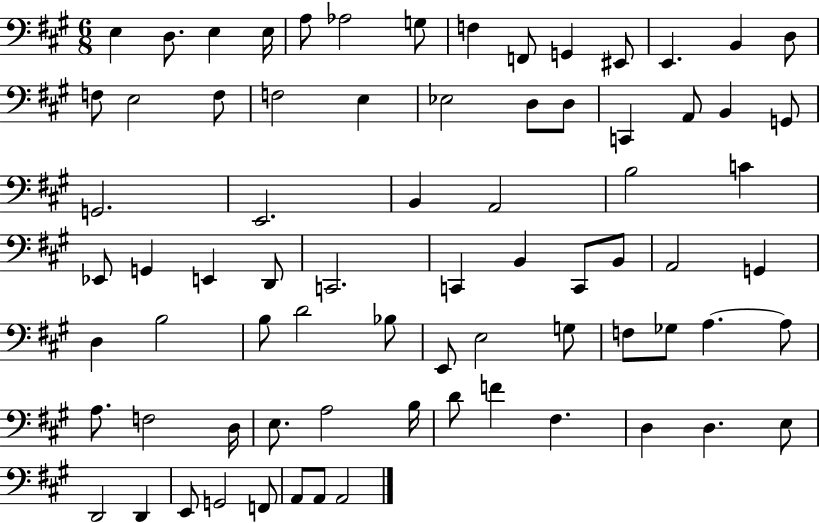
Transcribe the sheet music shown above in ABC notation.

X:1
T:
M:6/8
L:1/8
K:A clef=bass
E,2 D,3/2 E,2 E,/2 | A, _A,4 =G, | =F,2 =F,, =G,,2 ^E,, | E,,3 B,,2 D, |
=F, E,4 =F, | =F,4 E,2 | _E,4 D, D, | =C,,2 A,, B,,2 =G,, |
=G,,6 | E,,6 | B,,2 A,,4 | B,4 =C2 |
_E,, =G,,2 =E,,2 D,, | =C,,6 | =C,,2 B,,2 =C,, B,, | A,,4 =G,,2 |
D,2 B,4 | B, D4 _B, | E,, E,4 =G, | =F, _G, A,3- A, |
A,3/2 =F,4 D,/2 | E,3/2 A,4 B,/2 | D =F2 ^F,3 | D,2 D,3 E, |
D,,4 D,,2 | E,, =G,,4 =F,, | A,, A,, A,,4 |]